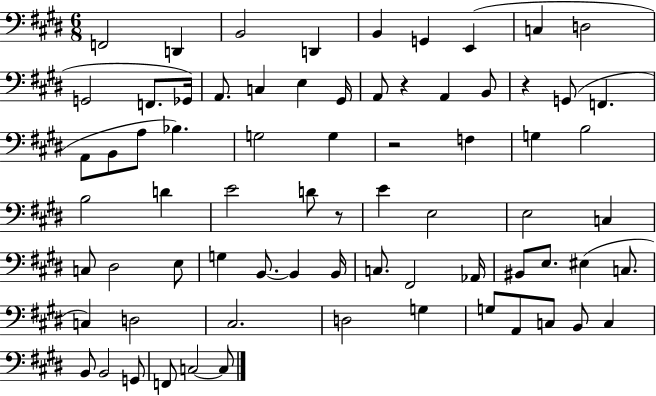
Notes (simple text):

F2/h D2/q B2/h D2/q B2/q G2/q E2/q C3/q D3/h G2/h F2/e. Gb2/s A2/e. C3/q E3/q G#2/s A2/e R/q A2/q B2/e R/q G2/e F2/q. A2/e B2/e A3/e Bb3/q. G3/h G3/q R/h F3/q G3/q B3/h B3/h D4/q E4/h D4/e R/e E4/q E3/h E3/h C3/q C3/e D#3/h E3/e G3/q B2/e. B2/q B2/s C3/e. F#2/h Ab2/s B#2/e E3/e. E#3/q C3/e. C3/q D3/h C#3/h. D3/h G3/q G3/e A2/e C3/e B2/e C3/q B2/e B2/h G2/e F2/e C3/h C3/e